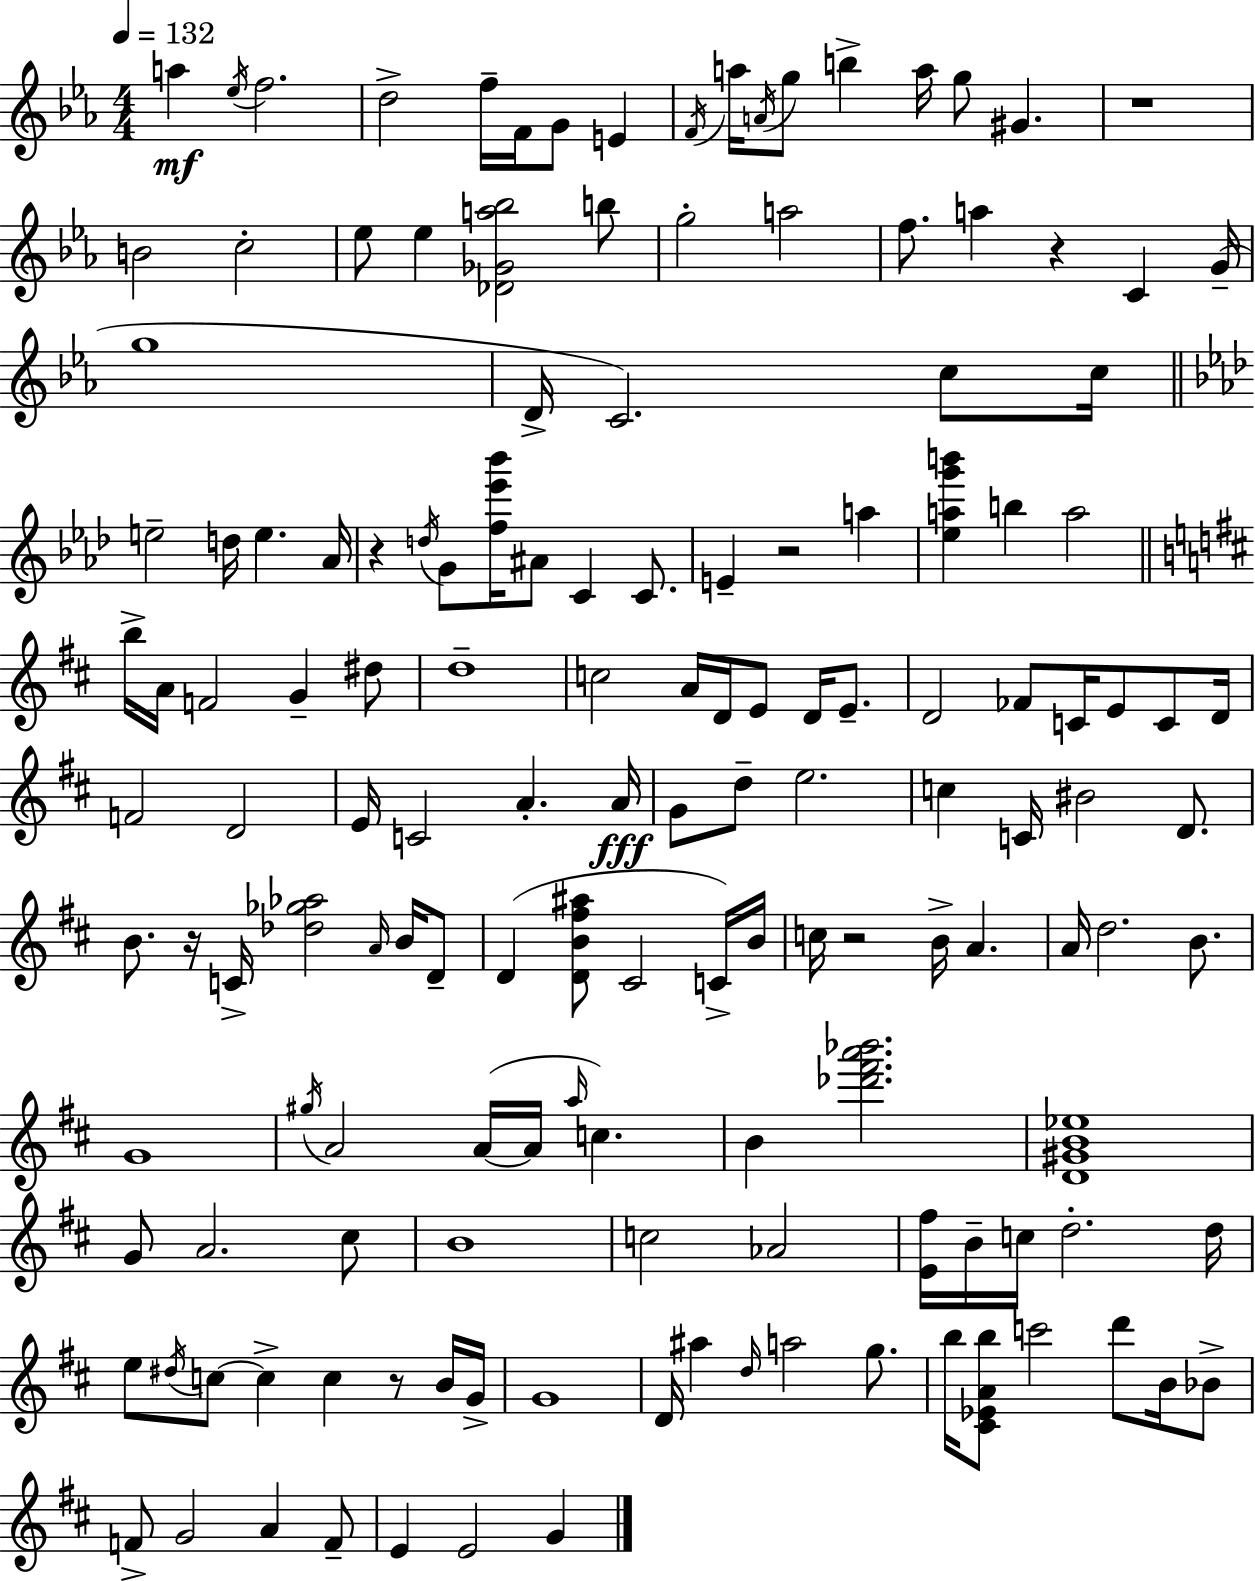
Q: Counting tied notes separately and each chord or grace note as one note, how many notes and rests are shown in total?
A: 150